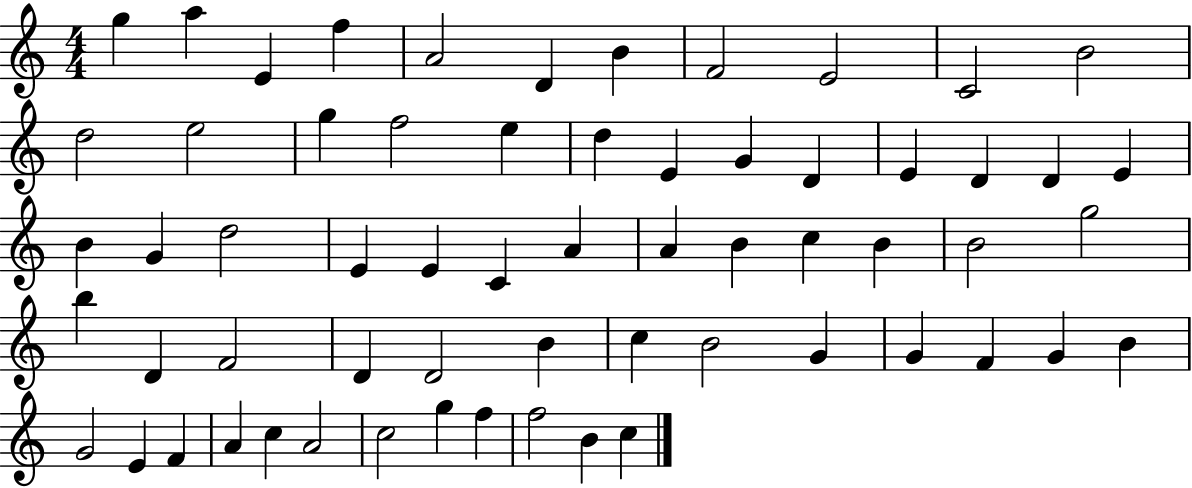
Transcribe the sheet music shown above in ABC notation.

X:1
T:
M:4/4
L:1/8
K:C
g2 a2 E2 f2 | A4 D2 B2 | F4 E4 | C4 B4 |
d4 e4 | g2 f4 e2 | d2 E2 G2 D2 | E2 D2 D2 E2 |
B2 G2 d4 | E2 E2 C2 A2 | A2 B2 c2 B2 | B4 g4 |
b2 D2 F4 | D2 D4 B2 | c2 B4 G2 | G2 F2 G2 B2 |
G4 E2 F2 | A2 c2 A4 | c4 g2 f2 | f4 B2 c2 |]